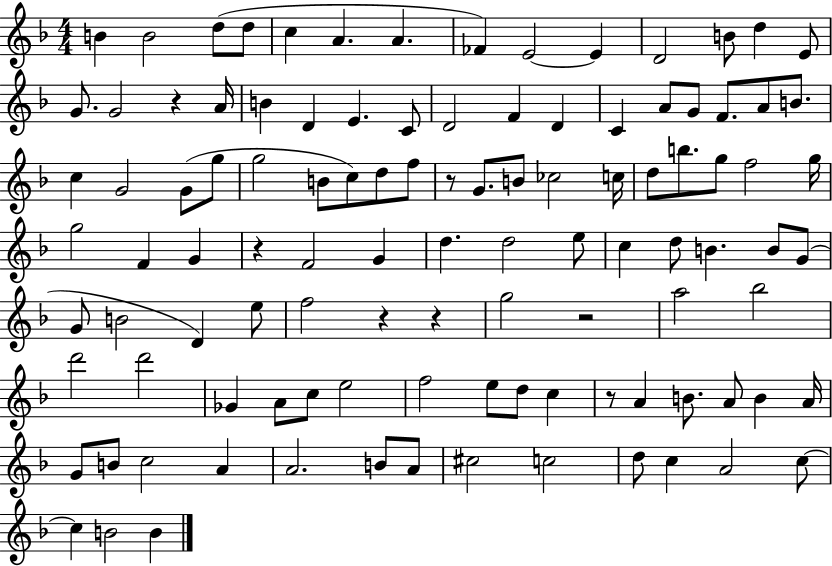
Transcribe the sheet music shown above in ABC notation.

X:1
T:
M:4/4
L:1/8
K:F
=B2 =B4 (d d | c2 A3 A3 | _F2) E4- E2 | D4 =B d2 E |
G3/2 G4 z2 A/2 | =B2 D2 E3 C | D4 F2 D2 | C2 A G F3/2 A =B3/2 |
c2 G4 (G g | g4 =B c) d f | z G3/2 =B _c4 =c/2 | d =b3/2 g f4 g/2 |
g4 F2 G2 | z2 F4 G2 | d3 d4 e | c2 d =B3 =B (G |
G =B4 D2) e | f4 z2 z2 | g4 z4 | a4 b4 |
d'4 d'4 | _G2 A c e4 | f4 e d c2 | z A2 =B3/2 A =B2 A/2 |
G =B c4 A2 | A6 =B A | ^c4 =c4 | d c2 A4 c- |
c2 =B4 =B2 |]